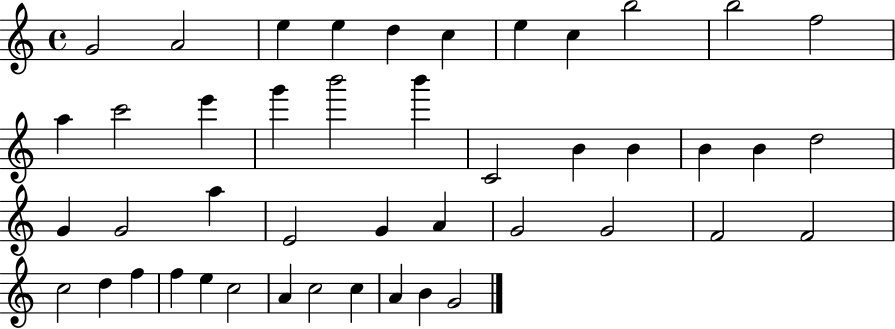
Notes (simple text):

G4/h A4/h E5/q E5/q D5/q C5/q E5/q C5/q B5/h B5/h F5/h A5/q C6/h E6/q G6/q B6/h B6/q C4/h B4/q B4/q B4/q B4/q D5/h G4/q G4/h A5/q E4/h G4/q A4/q G4/h G4/h F4/h F4/h C5/h D5/q F5/q F5/q E5/q C5/h A4/q C5/h C5/q A4/q B4/q G4/h